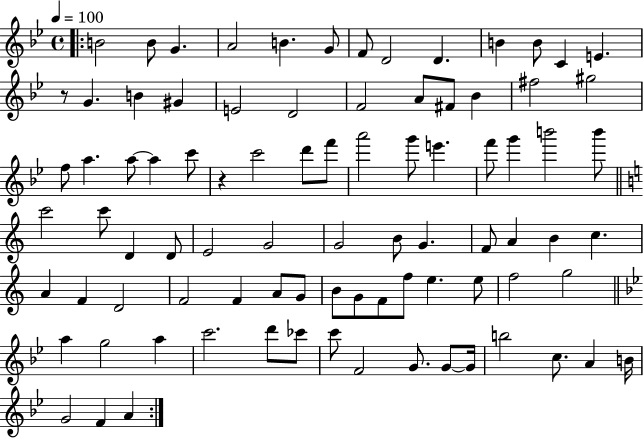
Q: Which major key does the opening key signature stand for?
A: Bb major